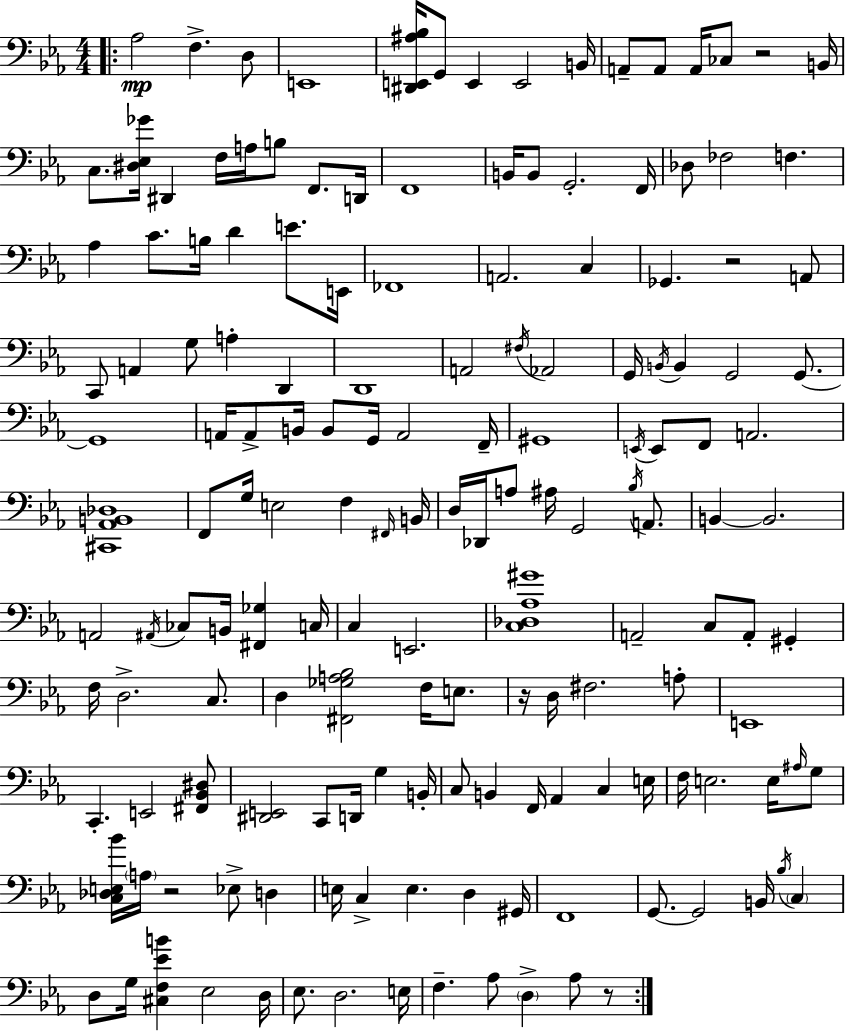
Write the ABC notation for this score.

X:1
T:
M:4/4
L:1/8
K:Eb clef=bass
|: !mp!A,4 !accent!F,3 D, | =E,,8 | [^D,,=E,,^A,B,]/2 G,, =E,,2 =E,,4 =B,,/2 | !tenuto!=A,, =A,, =A,,/2 _C, z4 =B,,/2 |
C,3/2 [^D,E,_G]/2 ^D,,2 F,/2 =A,/2 =B, F,,3/2 =D,,/2 | F,,8 | =B,,/2 =B,, .G,,6 F,,/2 | _D, _F,4 =F,3 |
A,2 C3/2 =B,/2 D2 =E3/2 =E,,/2 | _F,,8 | =A,,6 C,2 | _G,,3 z4 =A,, |
C,, =A,,2 G, .=A,2 D,,2 | D,,8 | =A,,4 {/^F,/2} _A,,4 | G,,/2 {/=B,,/2} =B,,2 G,,4 G,,3/2- |
G,,8 | =A,,/2 !accent!=A,, =B,,/2 =B,, G,,/2 =A,,4 !tenuto!F,,/2 | ^G,,8 | {/=E,,/2} =E,, F,, =A,,6 |
[^C,,A,,=B,,_D,]8 | F,, G,/2 =E,4 F,2 {^F,,/2} =B,,/2 | D,/2 _D,,/2 =A, ^A,/2 G,,4 {/B,/2} =A,,3/2 | =B,,2- =B,,6 |
=A,,4 {/^A,,/2} _C, =B,,/2 [^F,,_G,]2 =C,/2 | C,2 =E,,6 | [C,_D,A,^G]8 | !tenuto!=A,,4 C, .=A,, .^G,,2 |
F,/2 !accent!D,6 C,3/2 | D,2 [^F,,_G,=A,B,]4 =F,/2 =E,3/2 | z/2 D,/2 ^F,6 .=A, | =E,,8 |
.C,,3 =E,,4 [^F,,B,,^D,] | [^D,,=E,,]4 C,, =D,,/2 G,2 .=B,,/2 | C, =B,,2 F,,/2 A,,2 C,2 =E,/2 | F,/2 =E,6 =E,/2 {^A,/2} G, |
[C,_D,=E,B]/2 =A,/2 z4 !accent!_E, =D,2 | =E,/2 !accent!C,2 =E,3 D,2 ^G,,/2 | F,,8 | G,,3/2- G,,4 =B,,/2 {/_B,/2} C,2 |
D, G,/2 [^C,F,E=B]2 E,4 D,/2 | E,3/2 D,6 =E,/2 | !tenuto!F,3 A, !accent!D,2 A, z :|